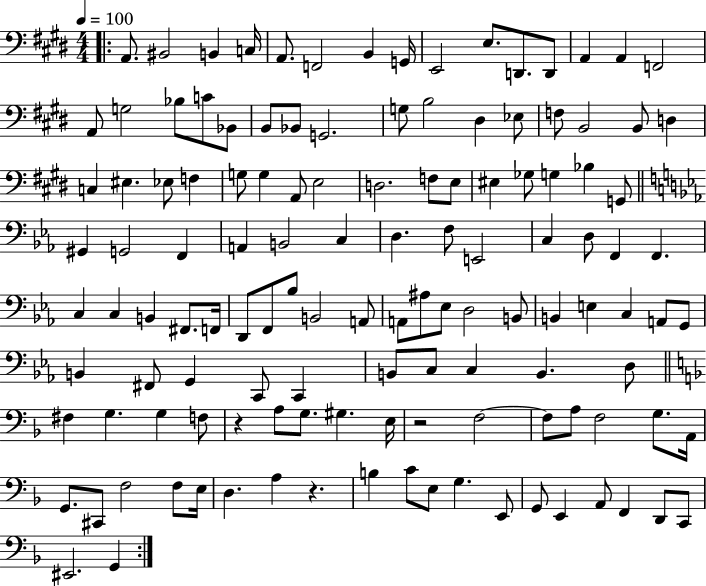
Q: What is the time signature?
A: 4/4